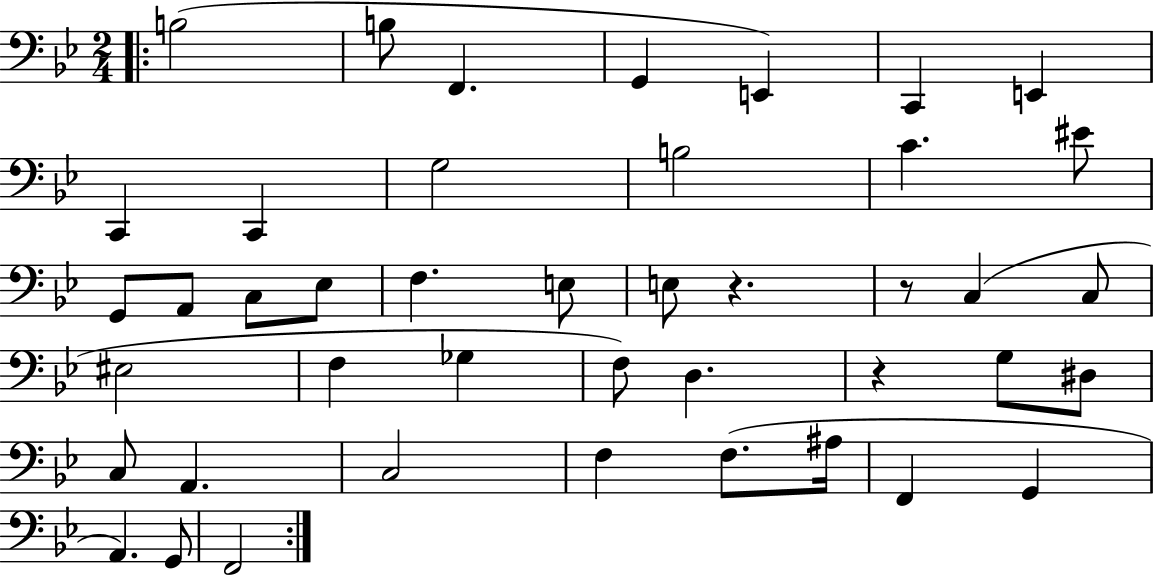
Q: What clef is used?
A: bass